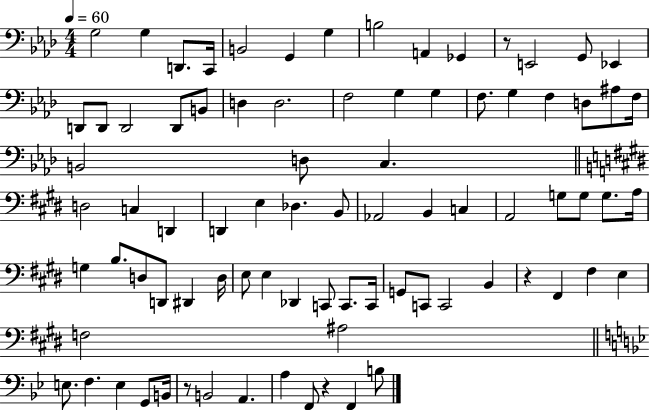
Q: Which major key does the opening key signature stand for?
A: Ab major